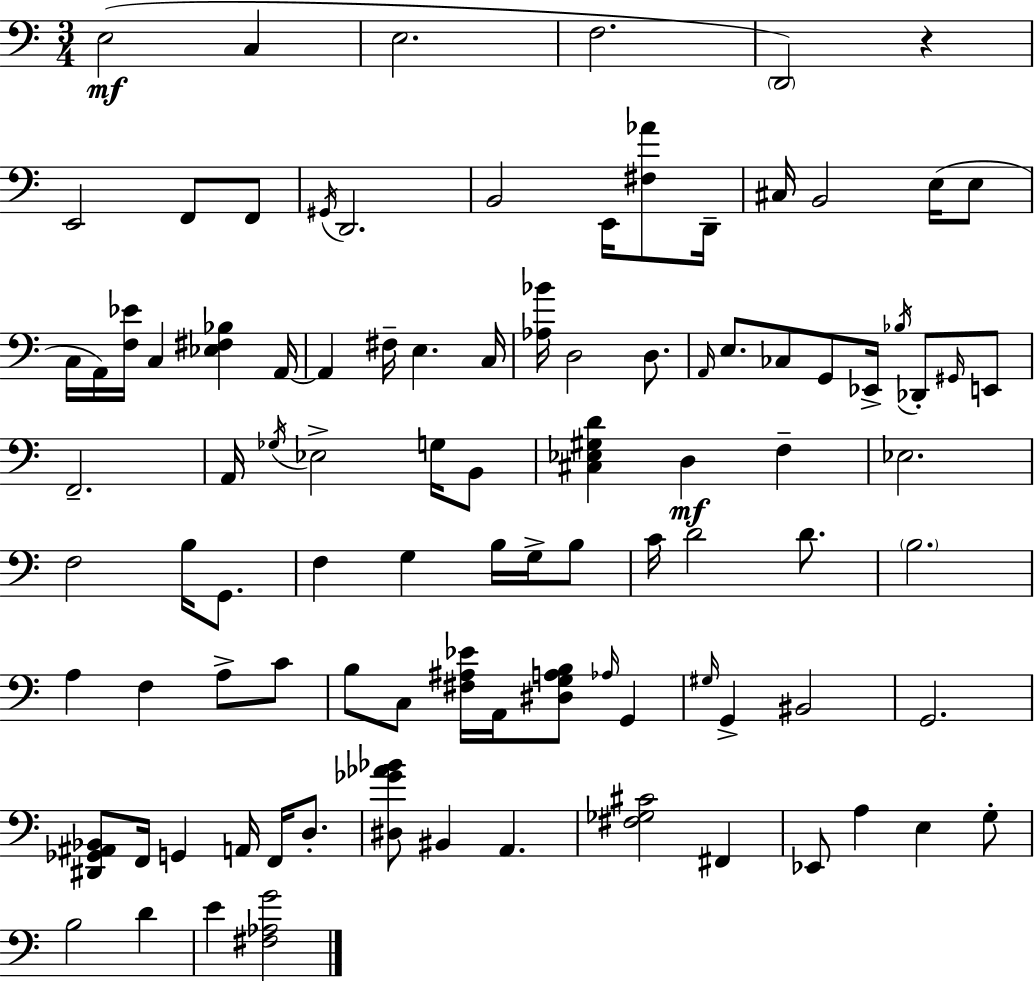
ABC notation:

X:1
T:
M:3/4
L:1/8
K:C clef=bass
(!mf!E,4 C,2 | E,6 | F,6 | D,,4) z2 |
E,,4 F,, F,, | {/^G,,/2} D,,6 | B,,4 E,,/2 [^F,_A] !tenuto!D,,/2 | ^C,/2 B,,4 (E,/2 E, |
C,/2 A,,/2) [F,_E]/2 C,2 [_E,^F,_B,]2 A,,/2- | A,,2 !tenuto!^F,/2 E,3 C,/2 | [_A,_B]/2 D,4 D,3/2 | {A,,/2} E,3/2 _C, G,, !accent!_E,,/2 {/_B,/2} ._D,, {^G,,/2} =E,, |
!tenuto!F,,6 | A,,/2 {/_G,/2} !accent!_E,4 =G,/2 B,, | [^C,_E,^G,D]2 !mf!D,2 !tenuto!F,2 | _E,6 |
F,4 B,/2 G,,3/2 | F,2 G,2 B,/2 !accent!G,/2 B, | C/2 D4 D3/2 | B,6 |
A,2 F,2 !accent!A, C | B, C, [^F,^A,_E]/2 =A,,/2 [^D,G,=A,B,] {_A,/2} G,,2 | {^G,/2} !accent!=G,,2 ^B,,4 | G,,6 |
[^D,,_G,,^A,,_B,,] F,,/2 =G,,2 =A,,/2 F,,/2 .=D,3/2 | [^D,_G_A_B] ^B,,2 =A,,3 | [^F,_G,^C]4 ^F,,2 | _E,, A,2 =E,2 .G, |
B,4 D2 | E2 [^F,_A,G]4 |]